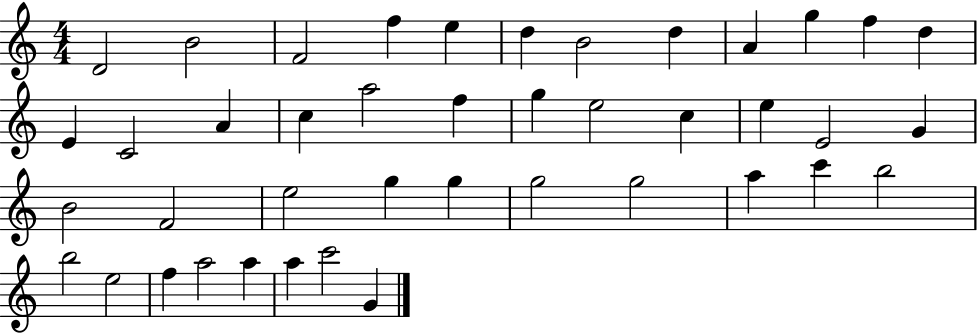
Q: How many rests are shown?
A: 0